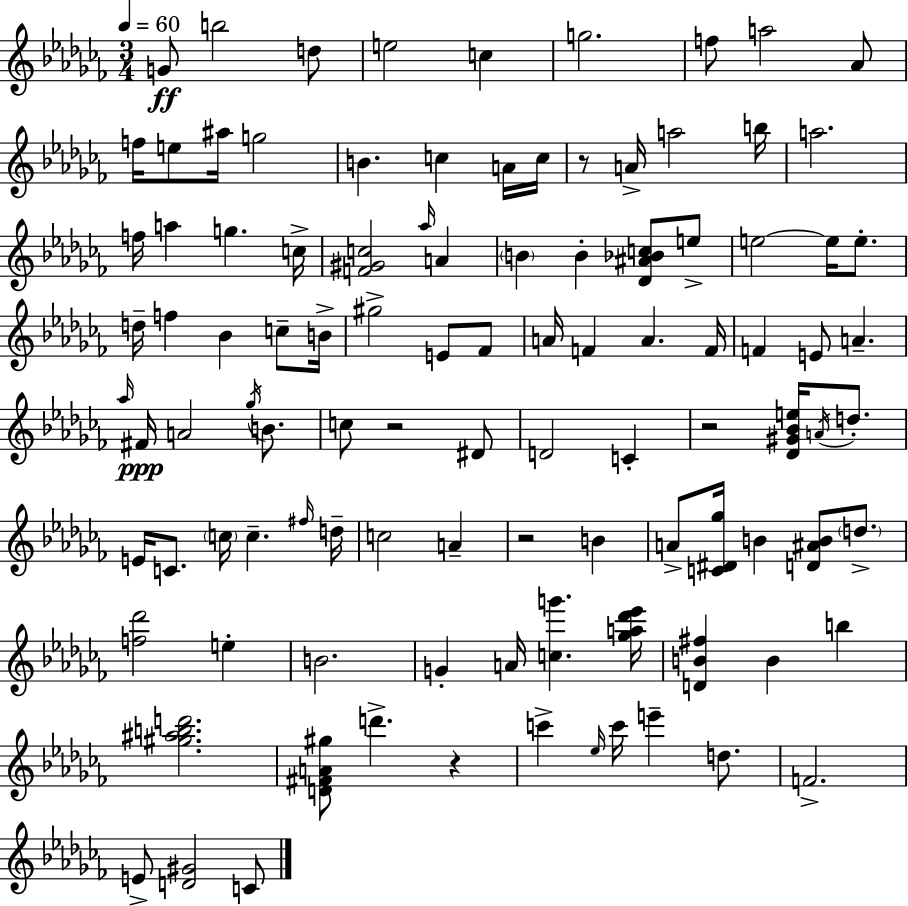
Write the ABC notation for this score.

X:1
T:
M:3/4
L:1/8
Q:1/4=60
K:Abm
!ff!=G =b4 =d | =e4 =c2 | =g6 | =f =a4 _A |
=f/2 =e ^a/2 =g4 | =B3 =c2 =A/2 =c/2 | z !accent!=A/2 =a4 =b/2 | =a6 |
=f/2 =a2 =g3 !accent!=c/2 | [=F^G=c]4 {a/2} =A2 | =B2 .=B2 [D^A_B=c] !accent!=e | =e4- =e/2 .=e3/2 |
!tenuto!=d/2 =f2 B2 !tenuto!=c !accent!=B/2 | !accent!^g4 =E F | =A/2 =F2 =A3 =F/2 | =F2 =E !tenuto!=A3 |
{a/2} !ppp!^F/2 =A4 {/g/2} =B3/2 | =c z4 ^D | =D4 .=C2 | z4 [D^GB=e]/2 {/=A/2} .=d3/2 |
=E/2 =C3/2 =c/2 !tenuto!=c3 {^f/2} !tenuto!=d/2 | =c4 !tenuto!=A2 | z4 =B2 | !accent!=A [=C^Dg]/2 =B2 [=D^A=B] !accent!=d3/2 |
[=fd']4 .=e2 | =B6 | .=G2 =A/2 [=c=g']3 [_g=ad'e']/2 | [=D=B^f]2 =B2 =b2 |
[^g^a=b=d']6 | [=D^F=A^g] !accent!=d'3 z2 | !accent!=c'2 {e/2} =c'/2 !tenuto!=e'2 =d3/2 | !accent!=F6 |
!accent!=E [=D^G]4 =C |]